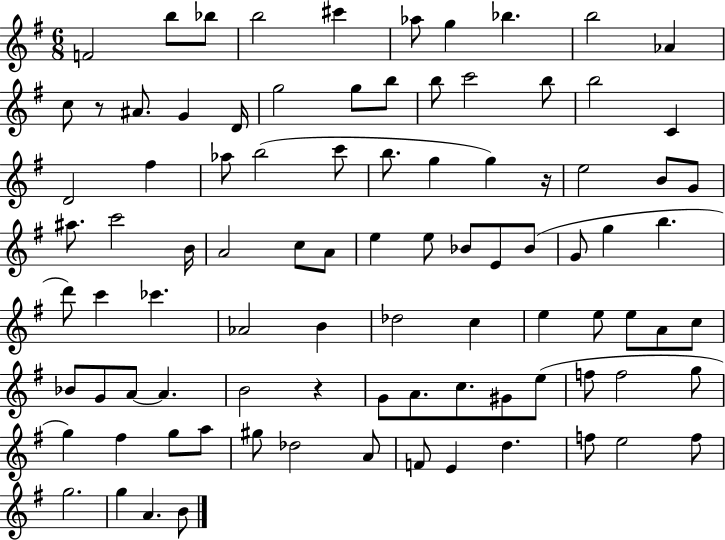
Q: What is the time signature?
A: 6/8